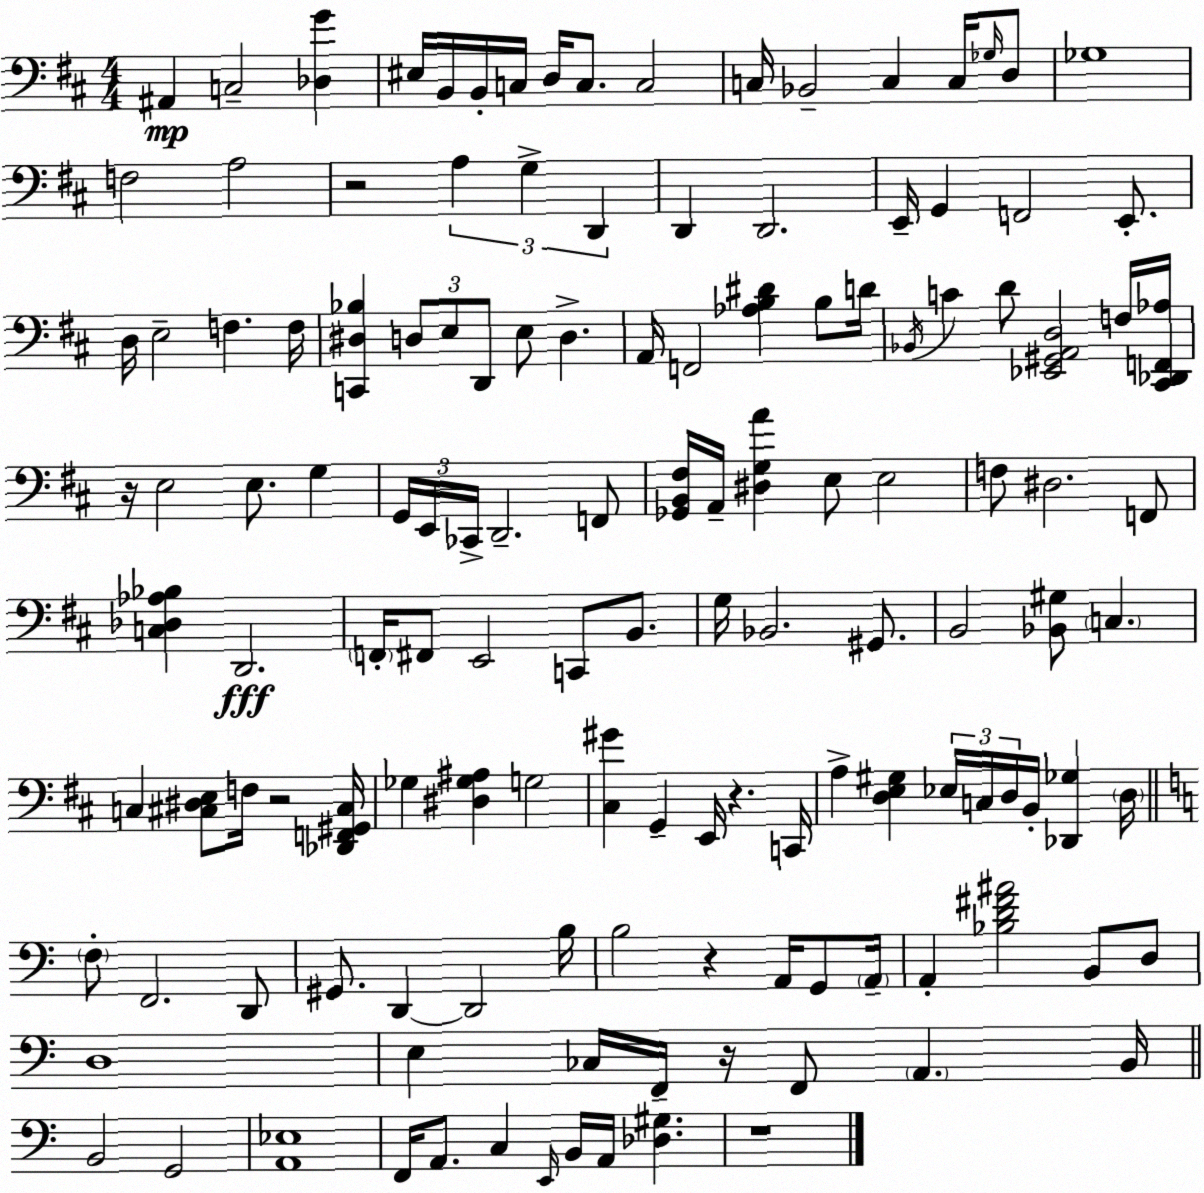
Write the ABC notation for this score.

X:1
T:
M:4/4
L:1/8
K:D clef=bass
!mp!^A,,2 !tenuto!=C,4 [_D,G]2 | ^E,/2 B,,/2 .B,,/2 =C,/2 D,/2 =C,3/2 =C,4 | =C,/2 !tenuto!_B,,4 =C,2 =C,/2 {_G,/2} D, | _G,8 |
=F,4 A,4 | z4 (3A,2 !accent!G,2 D,,2 | D,,2 D,,6 | !tenuto!E,,/2 G,,2 =F,,4 .E,,3/2 |
D,/2 !tenuto!E,4 =F,3 =F,/2 | [=C,,^D,_B,]2 (3=D, E, =D,, E, !accent!=D,3 | A,,/2 =F,,4 [_A,B,^D]2 B, =D/2 | {/_B,,/2} =C2 D [_E,,^G,,A,,D,]4 =F,/2 [^C,,_D,,=F,,_A,]/2 |
z/2 E,4 E,3/2 G,2 | (3G,,/2 E,,/2 !accent!_C,,/2 !tenuto!D,,6 =F,, | [_G,,B,,F,]/2 !tenuto!A,,/2 [^D,=G,A]2 E, E,4 | =F, ^D,6 =F,, |
[=C,_D,_A,_B,]2 !fff!=D,,6 | .=F,,/2 ^F,, E,,4 =C,, B,,3/2 | G,/2 _B,,6 ^G,,3/2 | B,,4 [_B,,^G,] =C,3 |
=C,2 [^C,^D,E,] =F,/2 z4 [_D,,=F,,^G,,^C,]/2 | _G,2 [^D,_G,^A,]2 =G,4 | [C,^G]2 !tenuto!=G,,2 E,,/2 z3 =C,,/2 | !accent!A,2 [D,E,^G,]2 (3_E,/2 =C,/2 D,/2 .B,,/2 [_D,,_G,]2 =D,/2 ||
K:C clef=bass
.F, F,,6 D,, | ^G,,3/2 D,,2- D,,4 B,/2 | B,4 z2 A,,/2 G,, !tenuto!A,,/2 | .A,,2 [_B,D^F^A]4 =B,, D, |
D,8 | E,2 _C,/2 !tenuto!F,,/2 z/2 F,, A,,3 B,,/2 ||
K:Am clef=bass
B,,4 G,,4 | [A,,_E,]8 | F,,/2 A,,3/2 C,2 {E,,/2} B,,/2 A,,/2 [_D,^G,]3 | z8 |]